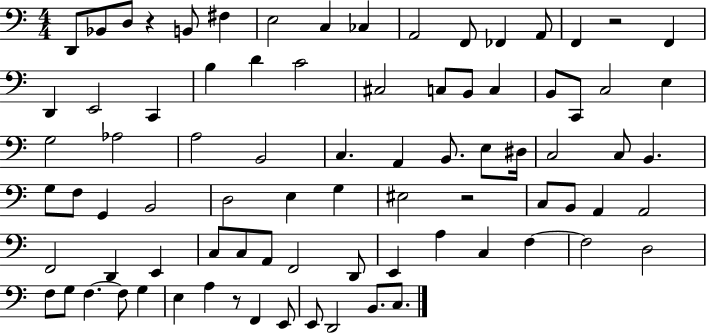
D2/e Bb2/e D3/e R/q B2/e F#3/q E3/h C3/q Cb3/q A2/h F2/e Fb2/q A2/e F2/q R/h F2/q D2/q E2/h C2/q B3/q D4/q C4/h C#3/h C3/e B2/e C3/q B2/e C2/e C3/h E3/q G3/h Ab3/h A3/h B2/h C3/q. A2/q B2/e. E3/e D#3/s C3/h C3/e B2/q. G3/e F3/e G2/q B2/h D3/h E3/q G3/q E#3/h R/h C3/e B2/e A2/q A2/h F2/h D2/q E2/q C3/e C3/e A2/e F2/h D2/e E2/q A3/q C3/q F3/q F3/h D3/h F3/e G3/e F3/q. F3/e G3/q E3/q A3/q R/e F2/q E2/e E2/e D2/h B2/e. C3/e.